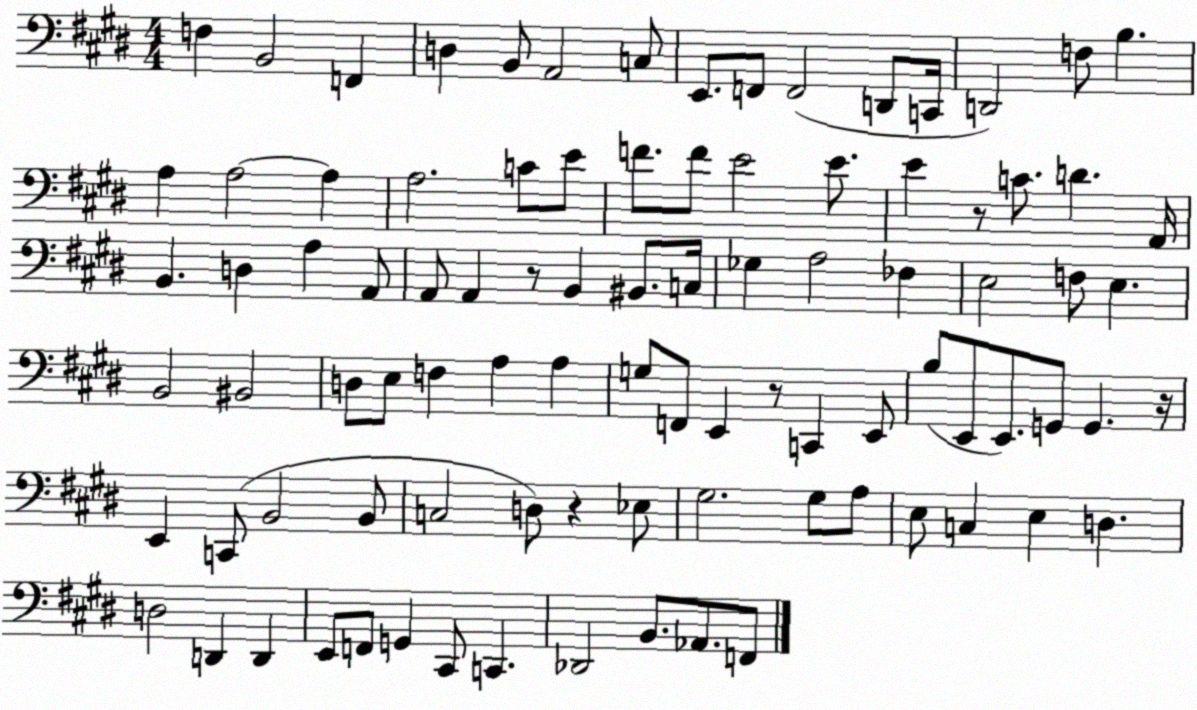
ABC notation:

X:1
T:
M:4/4
L:1/8
K:E clef=bass
=F,2 B,,4 =F,,2 | =D,2 B,, A,,4 =C, | E,,3/2 =F,, (=F,,4 =D,, =C,,/2 | =D,,4) =F, B,3 |
A,2 A,4- A,2 | A,6 =C E | =F3/2 =F E4 E3/2 | E2 z =C3/2 =D3 A,,/2 |
B,,3 =D,2 A,2 A,, | A,, A,,2 z B,,2 ^B,,3/2 =C,/2 | _G,2 A,4 _F,2 | E,4 =F, E,3 |
B,,4 ^B,,4 | =D, E, =F,2 A,2 A,2 | =G, =F,, E,,2 z =C,,2 E,, | (B, E,, E,,3/2) =G,, =G,,3 z/2 |
E,,2 (=C,, B,,4 B,, | =C,4 =D,) z2 _E, | G,6 G, A, | E, =C,2 E,2 =D,3 |
=D,4 =D,,2 =D,,2 | E,, =F,, =G,,2 C,, =C,,3 | _D,,4 B,,3/2 _A,,3/2 =F,, |]